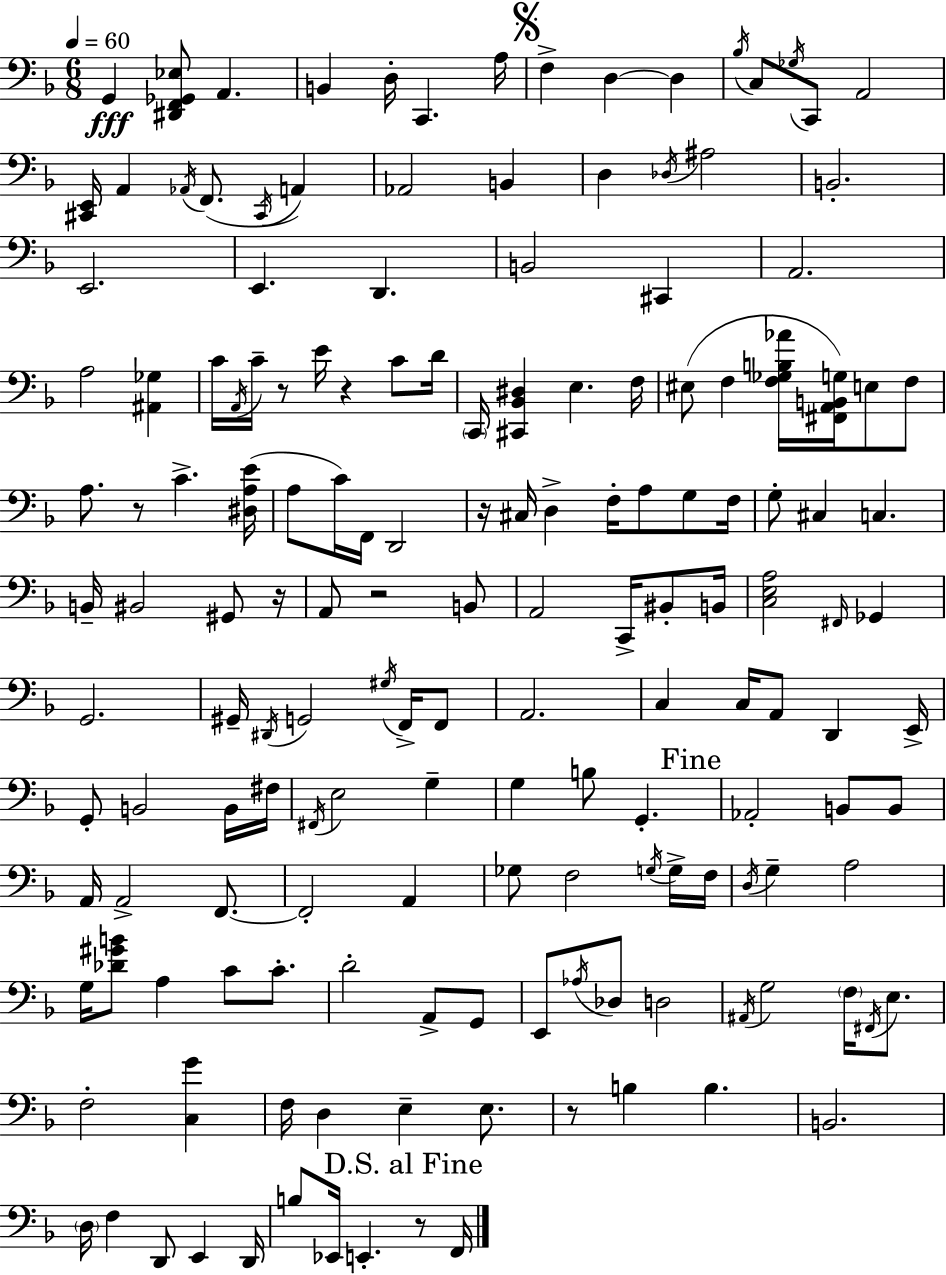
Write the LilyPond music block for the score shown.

{
  \clef bass
  \numericTimeSignature
  \time 6/8
  \key d \minor
  \tempo 4 = 60
  g,4\fff <dis, f, ges, ees>8 a,4. | b,4 d16-. c,4. a16 | \mark \markup { \musicglyph "scripts.segno" } f4-> d4~ d4 | \acciaccatura { bes16 } c8 \acciaccatura { ges16 } c,8 a,2 | \break <cis, e,>16 a,4 \acciaccatura { aes,16 }( f,8. \acciaccatura { cis,16 } a,4) | aes,2 b,4 | d4 \acciaccatura { des16 } ais2 | b,2.-. | \break e,2. | e,4. d,4. | b,2 cis,4 | a,2. | \break a2 <ais, ges>4 | c'16 \acciaccatura { a,16 } c'16-- r8 e'16 r4 c'8 d'16 | \parenthesize c,16 <cis, bes, dis>4 e4. f16 | eis8( f4 <f ges b aes'>16 <fis, a, b, g>16) e8 f8 | \break a8. r8 c'4.-> <dis a e'>16( | a8 c'16) f,16 d,2 | r16 cis16 d4-> f16-. a8 g8 f16 | g8-. cis4 c4. | \break b,16-- bis,2 gis,8 r16 | a,8 r2 b,8 | a,2 c,16-> bis,8-. b,16 | <c e a>2 \grace { fis,16 } ges,4 | \break g,2. | gis,16-- \acciaccatura { dis,16 } g,2 \acciaccatura { gis16 } f,16-> f,8 | a,2. | c4 c16 a,8 d,4 e,16-> | \break g,8-. b,2 b,16 fis16 | \acciaccatura { fis,16 } e2 g4-- | g4 b8 g,4.-. | \once \override Score.RehearsalMark.break-visibility = #begin-of-line-invisible \once \override Score.RehearsalMark.self-alignment-X = #RIGHT \mark "Fine" aes,2-. b,8 b,8 | \break a,16 a,2-> f,8.~ | f,2-. a,4 | ges8 f2 \acciaccatura { g16 } g16-> f16 | \acciaccatura { d16 } g4-- a2 | \break g16 <des' gis' b'>8 a4 c'8 c'8.-. | d'2-. a,8-> g,8 | e,8 \acciaccatura { aes16 } des8 d2 | \acciaccatura { ais,16 } g2 \parenthesize f16 \acciaccatura { fis,16 } e8. | \break f2-. <c g'>4 | f16 d4 e4-- e8. | r8 b4 b4. | b,2. | \break \parenthesize d16 f4 d,8 e,4 d,16 | b8 ees,16 e,4.-. r8 f,16 | \once \override Score.RehearsalMark.break-visibility = #begin-of-line-invisible \once \override Score.RehearsalMark.self-alignment-X = #RIGHT \mark "D.S. al Fine" \bar "|."
}